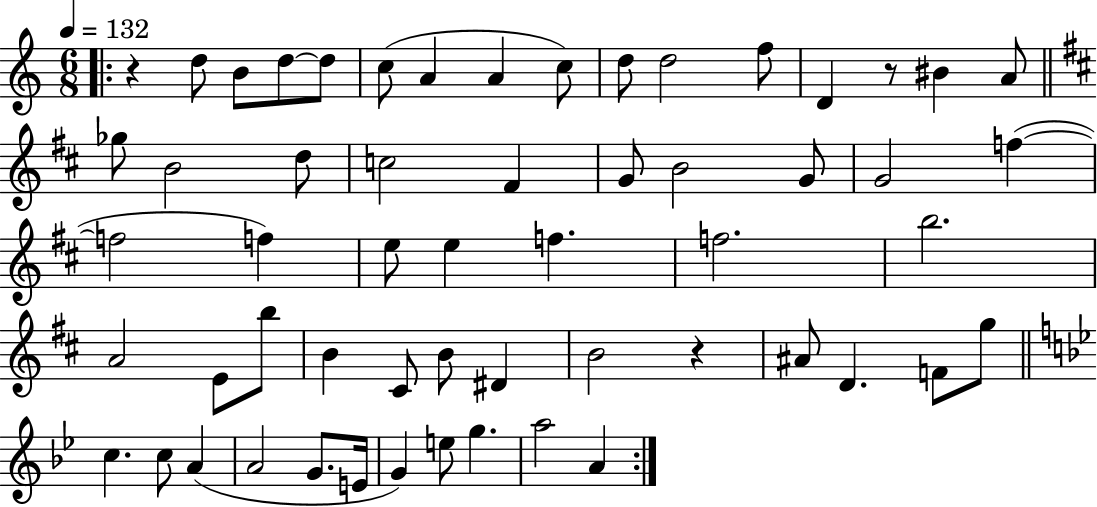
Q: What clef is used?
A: treble